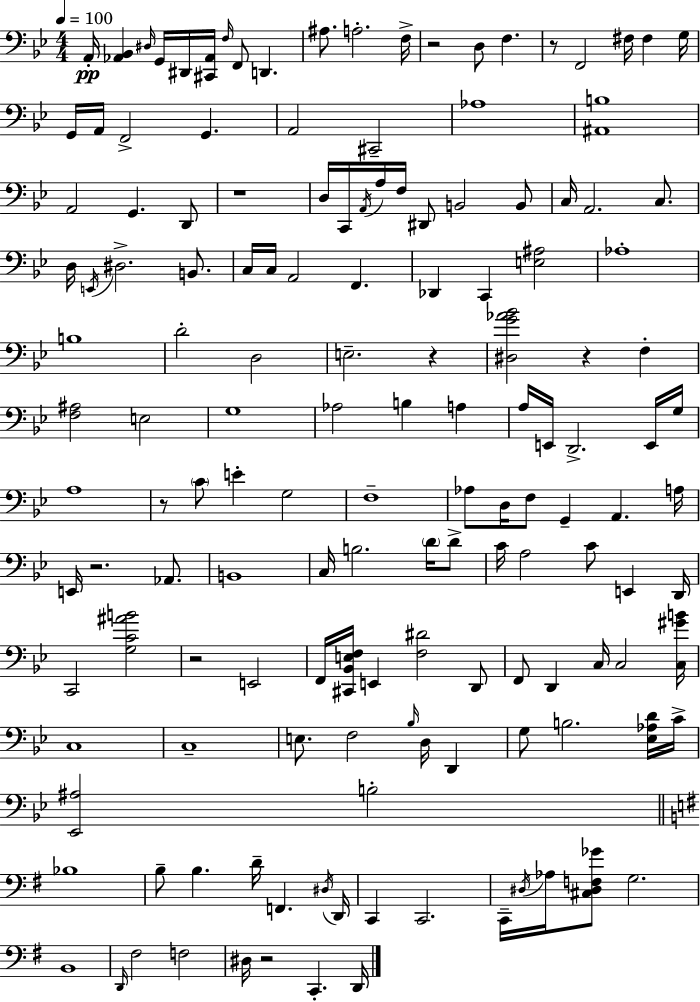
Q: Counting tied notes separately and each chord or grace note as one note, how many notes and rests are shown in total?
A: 148